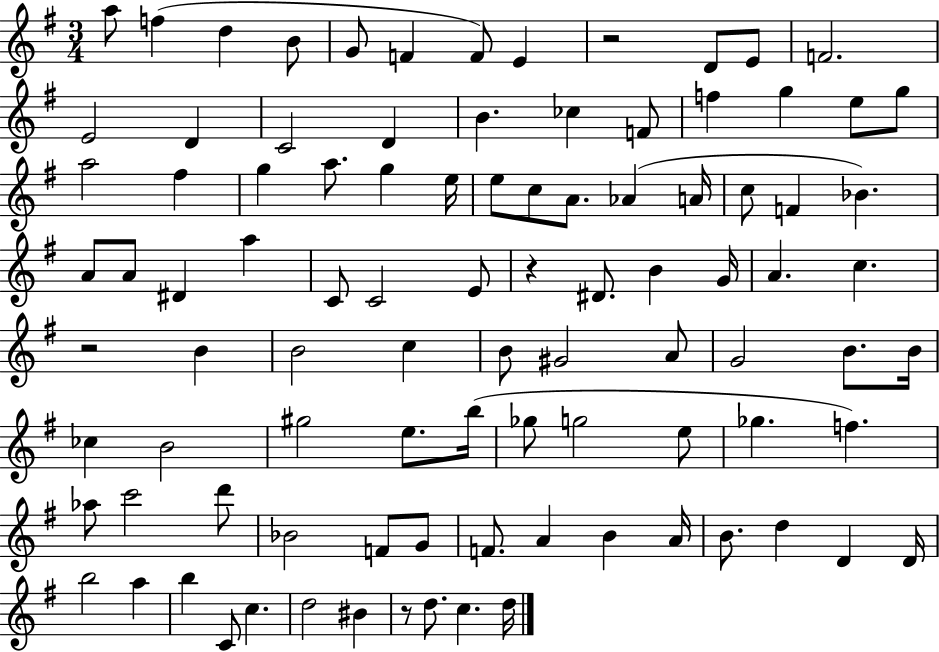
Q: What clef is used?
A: treble